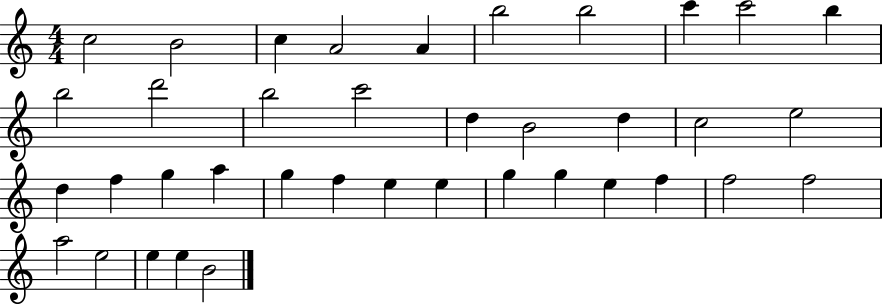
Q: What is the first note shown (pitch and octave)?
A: C5